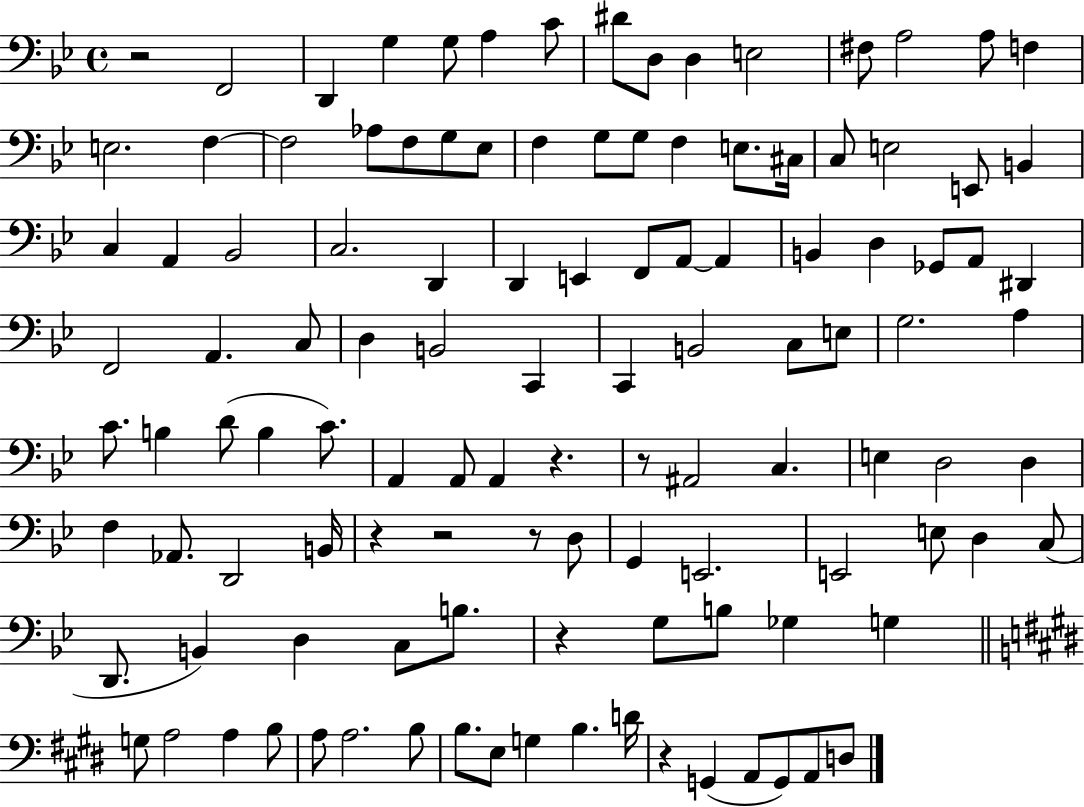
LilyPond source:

{
  \clef bass
  \time 4/4
  \defaultTimeSignature
  \key bes \major
  r2 f,2 | d,4 g4 g8 a4 c'8 | dis'8 d8 d4 e2 | fis8 a2 a8 f4 | \break e2. f4~ | f2 aes8 f8 g8 ees8 | f4 g8 g8 f4 e8. cis16 | c8 e2 e,8 b,4 | \break c4 a,4 bes,2 | c2. d,4 | d,4 e,4 f,8 a,8~ a,4 | b,4 d4 ges,8 a,8 dis,4 | \break f,2 a,4. c8 | d4 b,2 c,4 | c,4 b,2 c8 e8 | g2. a4 | \break c'8. b4 d'8( b4 c'8.) | a,4 a,8 a,4 r4. | r8 ais,2 c4. | e4 d2 d4 | \break f4 aes,8. d,2 b,16 | r4 r2 r8 d8 | g,4 e,2. | e,2 e8 d4 c8( | \break d,8. b,4) d4 c8 b8. | r4 g8 b8 ges4 g4 | \bar "||" \break \key e \major g8 a2 a4 b8 | a8 a2. b8 | b8. e8 g4 b4. d'16 | r4 g,4( a,8 g,8) a,8 d8 | \break \bar "|."
}